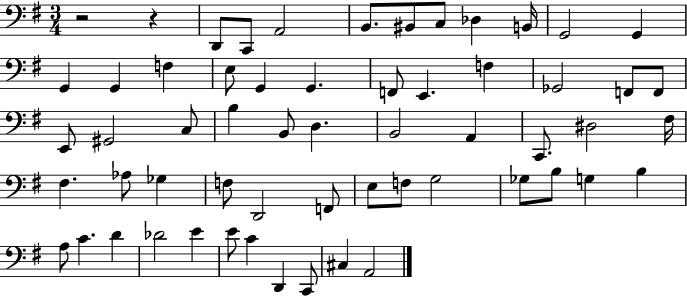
X:1
T:
M:3/4
L:1/8
K:G clef=bass
z4 z2 | D,, C,, A,,4 | B,,3/2 ^B,, C, _D,2 =B,,/2 | G,,4 G,,2 |
G,,2 G,,2 =F,2 | E, G,,2 G,,3 | =F,, E,,3 =F,2 | _G,,4 =F,, =F,, |
E,, ^G,,4 C, | B,2 B,, D,3 | B,,4 A,,2 | C,,3/2 ^D,4 F,/2 |
F,3 _A, _G,2 | =F, D,,4 =F,, | E, =F, G,4 | _G, B, =G,2 B,2 |
A, C3 D2 | _D4 E2 | E C2 D,,2 C,, | ^C,2 A,,4 |]